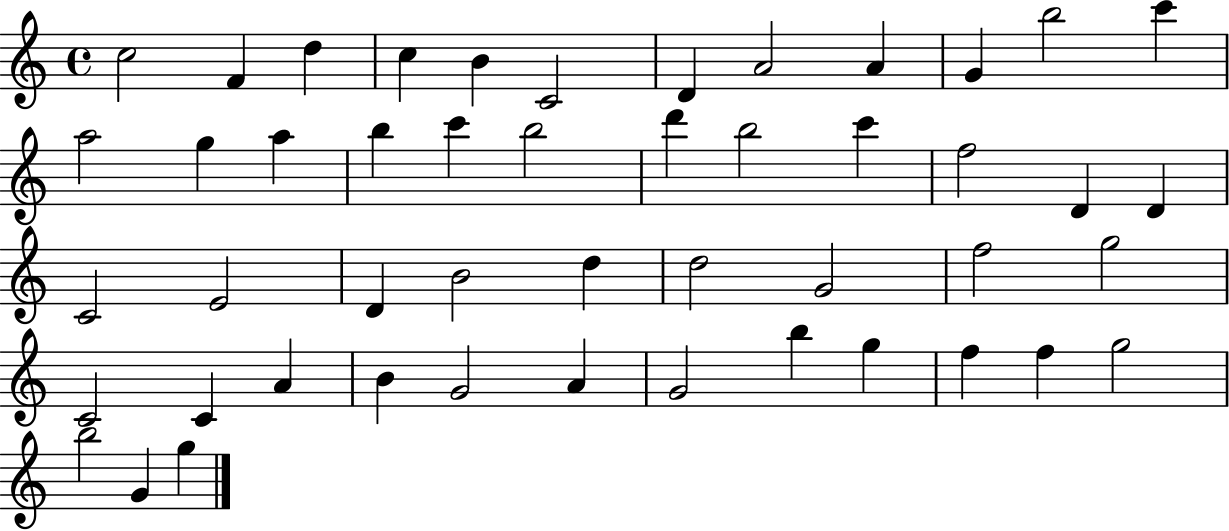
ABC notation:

X:1
T:
M:C
L:1/8
K:C
c4 F2 d2 | c2 B2 C4 | D2 A4 A2 | G2 b4 c'2 |
a4 g2 a2 | b2 c'2 b4 | d'2 b4 c'2 | f4 D2 D2 |
C4 E4 | D2 B4 d2 | d4 G4 | f4 g4 |
C4 C2 A2 | B2 G4 A2 | G4 b2 g2 | f2 f2 g4 |
b4 G2 g2 |]